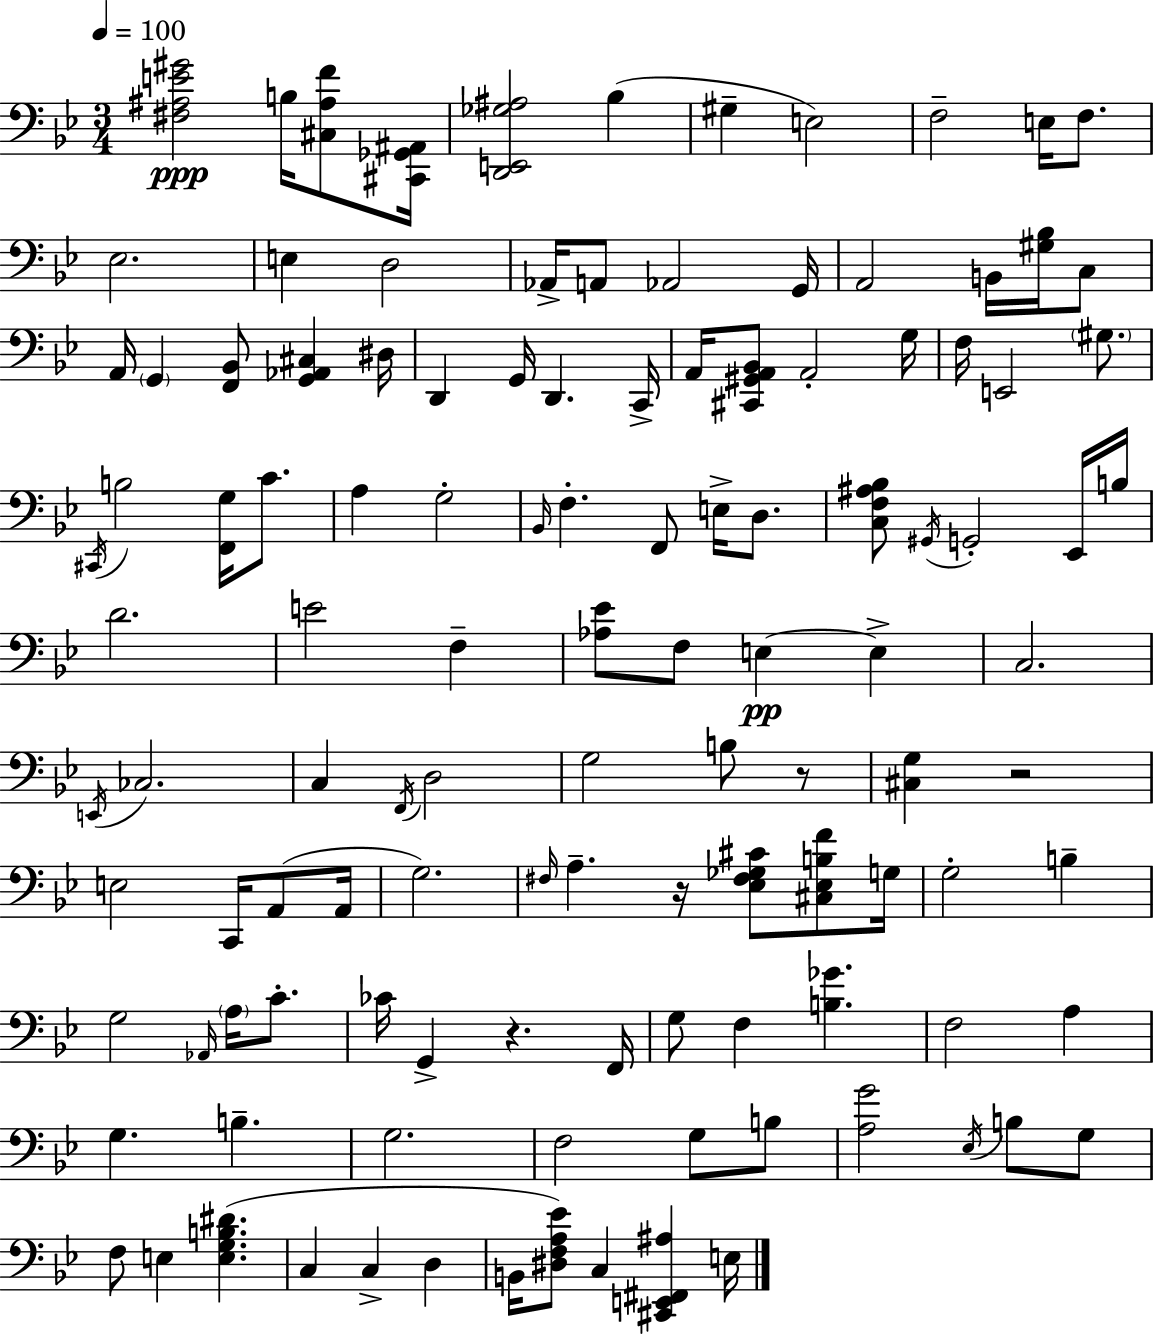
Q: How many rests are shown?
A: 4